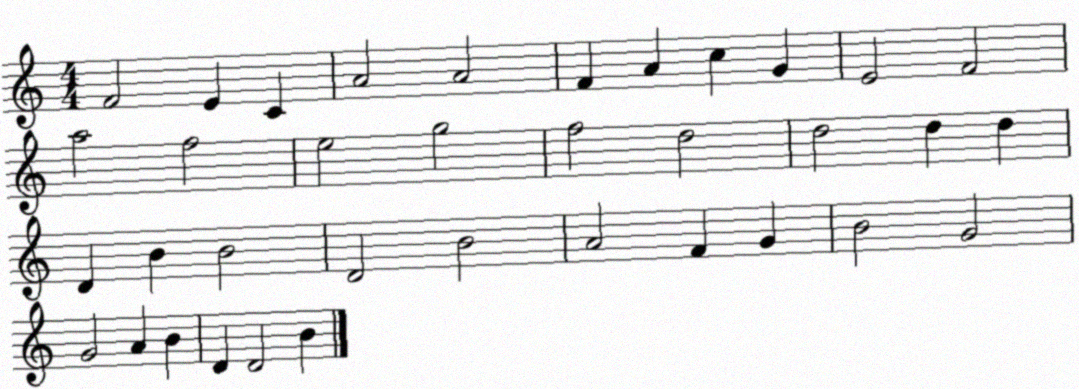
X:1
T:
M:4/4
L:1/8
K:C
F4 E2 C2 | A4 A4 | F2 A2 c2 G2 | E4 F4 |
a4 f4 | e4 g4 | f4 d4 | d4 d2 d2 |
D2 B2 B4 | D4 B4 | A4 F2 G2 | B4 G4 |
G4 A2 B2 | D2 D4 B2 |]